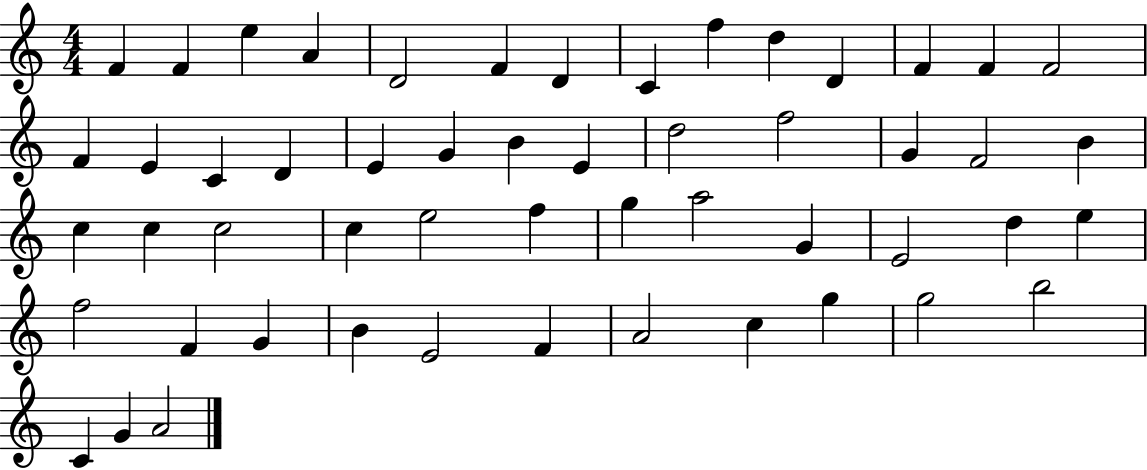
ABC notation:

X:1
T:
M:4/4
L:1/8
K:C
F2 F2 e2 A2 | D4 F2 D2 | C2 f2 d2 D2 | F2 F2 F4 |
F2 E2 C2 D2 | E2 G2 B2 E2 | d4 f4 | G2 F4 B2 |
c2 c2 c4 | c2 e4 f2 | g2 a4 G2 | E4 d2 e2 |
f4 F2 G2 | B2 E4 F2 | A4 c2 g2 | g4 b4 |
C2 G2 A4 |]